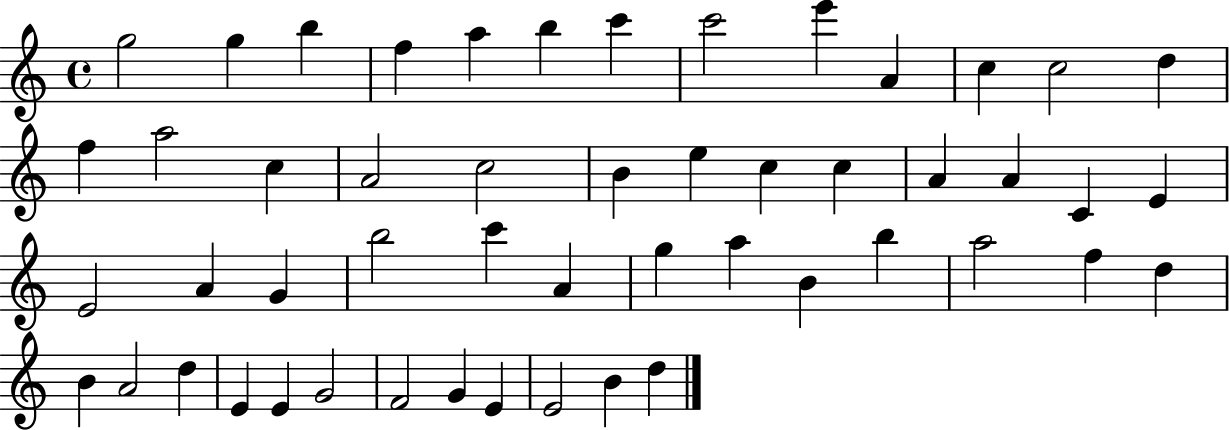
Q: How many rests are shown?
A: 0